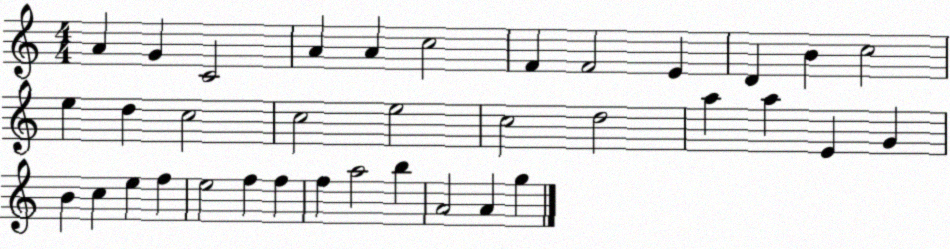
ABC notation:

X:1
T:
M:4/4
L:1/8
K:C
A2 G2 C4 | A2 A2 c4 | F2 F4 E2 | D2 B2 c4 |
e2 d2 c4 | c4 e4 | c4 d4 | a2 a2 E2 G2 |
B2 c2 e2 f2 | e4 f2 f2 | f2 a4 b2 | A4 A2 g2 |]